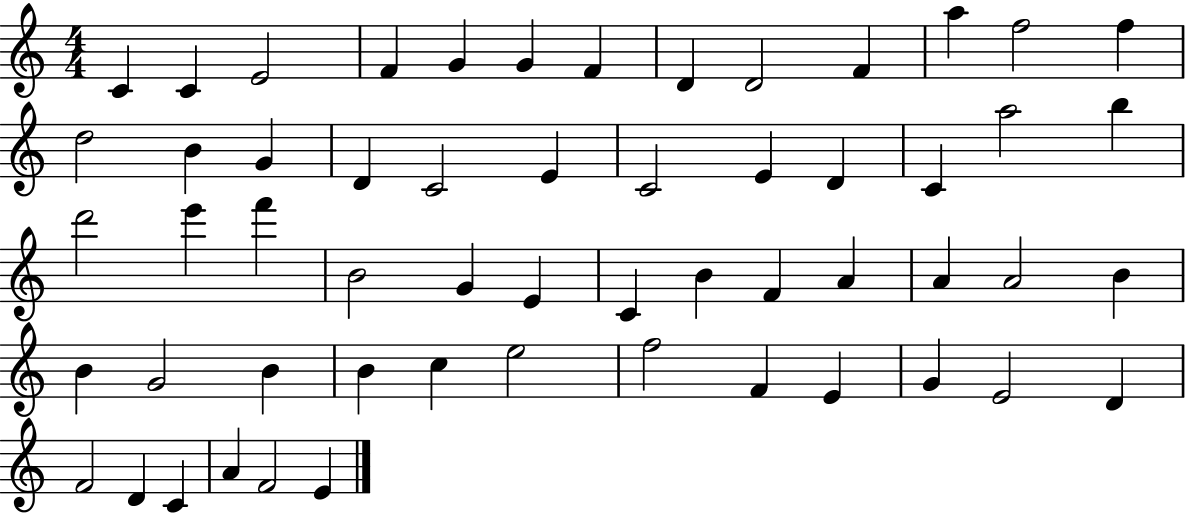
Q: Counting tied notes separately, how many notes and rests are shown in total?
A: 56